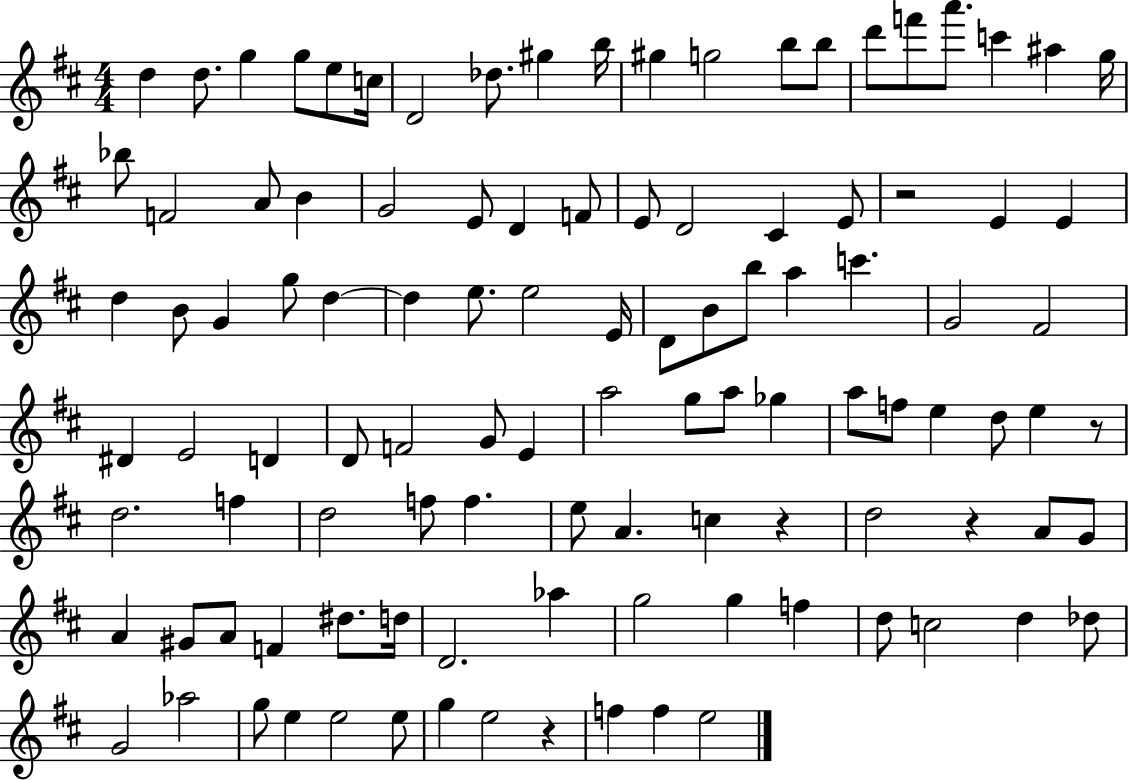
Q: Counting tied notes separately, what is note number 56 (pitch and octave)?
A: G4